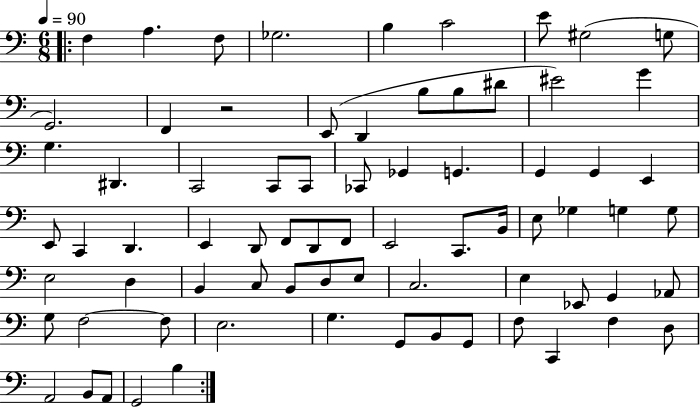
{
  \clef bass
  \numericTimeSignature
  \time 6/8
  \key c \major
  \tempo 4 = 90
  \repeat volta 2 { \bar ".|:" f4 a4. f8 | ges2. | b4 c'2 | e'8 gis2( g8 | \break g,2.) | f,4 r2 | e,8( d,4 b8 b8 dis'8 | eis'2) g'4 | \break g4. dis,4. | c,2 c,8 c,8 | ces,8 ges,4 g,4. | g,4 g,4 e,4 | \break e,8 c,4 d,4. | e,4 d,8 f,8 d,8 f,8 | e,2 c,8. b,16 | e8 ges4 g4 g8 | \break e2 d4 | b,4 c8 b,8 d8 e8 | c2. | e4 ees,8 g,4 aes,8 | \break g8 f2~ f8 | e2. | g4. g,8 b,8 g,8 | f8 c,4 f4 d8 | \break a,2 b,8 a,8 | g,2 b4 | }
}